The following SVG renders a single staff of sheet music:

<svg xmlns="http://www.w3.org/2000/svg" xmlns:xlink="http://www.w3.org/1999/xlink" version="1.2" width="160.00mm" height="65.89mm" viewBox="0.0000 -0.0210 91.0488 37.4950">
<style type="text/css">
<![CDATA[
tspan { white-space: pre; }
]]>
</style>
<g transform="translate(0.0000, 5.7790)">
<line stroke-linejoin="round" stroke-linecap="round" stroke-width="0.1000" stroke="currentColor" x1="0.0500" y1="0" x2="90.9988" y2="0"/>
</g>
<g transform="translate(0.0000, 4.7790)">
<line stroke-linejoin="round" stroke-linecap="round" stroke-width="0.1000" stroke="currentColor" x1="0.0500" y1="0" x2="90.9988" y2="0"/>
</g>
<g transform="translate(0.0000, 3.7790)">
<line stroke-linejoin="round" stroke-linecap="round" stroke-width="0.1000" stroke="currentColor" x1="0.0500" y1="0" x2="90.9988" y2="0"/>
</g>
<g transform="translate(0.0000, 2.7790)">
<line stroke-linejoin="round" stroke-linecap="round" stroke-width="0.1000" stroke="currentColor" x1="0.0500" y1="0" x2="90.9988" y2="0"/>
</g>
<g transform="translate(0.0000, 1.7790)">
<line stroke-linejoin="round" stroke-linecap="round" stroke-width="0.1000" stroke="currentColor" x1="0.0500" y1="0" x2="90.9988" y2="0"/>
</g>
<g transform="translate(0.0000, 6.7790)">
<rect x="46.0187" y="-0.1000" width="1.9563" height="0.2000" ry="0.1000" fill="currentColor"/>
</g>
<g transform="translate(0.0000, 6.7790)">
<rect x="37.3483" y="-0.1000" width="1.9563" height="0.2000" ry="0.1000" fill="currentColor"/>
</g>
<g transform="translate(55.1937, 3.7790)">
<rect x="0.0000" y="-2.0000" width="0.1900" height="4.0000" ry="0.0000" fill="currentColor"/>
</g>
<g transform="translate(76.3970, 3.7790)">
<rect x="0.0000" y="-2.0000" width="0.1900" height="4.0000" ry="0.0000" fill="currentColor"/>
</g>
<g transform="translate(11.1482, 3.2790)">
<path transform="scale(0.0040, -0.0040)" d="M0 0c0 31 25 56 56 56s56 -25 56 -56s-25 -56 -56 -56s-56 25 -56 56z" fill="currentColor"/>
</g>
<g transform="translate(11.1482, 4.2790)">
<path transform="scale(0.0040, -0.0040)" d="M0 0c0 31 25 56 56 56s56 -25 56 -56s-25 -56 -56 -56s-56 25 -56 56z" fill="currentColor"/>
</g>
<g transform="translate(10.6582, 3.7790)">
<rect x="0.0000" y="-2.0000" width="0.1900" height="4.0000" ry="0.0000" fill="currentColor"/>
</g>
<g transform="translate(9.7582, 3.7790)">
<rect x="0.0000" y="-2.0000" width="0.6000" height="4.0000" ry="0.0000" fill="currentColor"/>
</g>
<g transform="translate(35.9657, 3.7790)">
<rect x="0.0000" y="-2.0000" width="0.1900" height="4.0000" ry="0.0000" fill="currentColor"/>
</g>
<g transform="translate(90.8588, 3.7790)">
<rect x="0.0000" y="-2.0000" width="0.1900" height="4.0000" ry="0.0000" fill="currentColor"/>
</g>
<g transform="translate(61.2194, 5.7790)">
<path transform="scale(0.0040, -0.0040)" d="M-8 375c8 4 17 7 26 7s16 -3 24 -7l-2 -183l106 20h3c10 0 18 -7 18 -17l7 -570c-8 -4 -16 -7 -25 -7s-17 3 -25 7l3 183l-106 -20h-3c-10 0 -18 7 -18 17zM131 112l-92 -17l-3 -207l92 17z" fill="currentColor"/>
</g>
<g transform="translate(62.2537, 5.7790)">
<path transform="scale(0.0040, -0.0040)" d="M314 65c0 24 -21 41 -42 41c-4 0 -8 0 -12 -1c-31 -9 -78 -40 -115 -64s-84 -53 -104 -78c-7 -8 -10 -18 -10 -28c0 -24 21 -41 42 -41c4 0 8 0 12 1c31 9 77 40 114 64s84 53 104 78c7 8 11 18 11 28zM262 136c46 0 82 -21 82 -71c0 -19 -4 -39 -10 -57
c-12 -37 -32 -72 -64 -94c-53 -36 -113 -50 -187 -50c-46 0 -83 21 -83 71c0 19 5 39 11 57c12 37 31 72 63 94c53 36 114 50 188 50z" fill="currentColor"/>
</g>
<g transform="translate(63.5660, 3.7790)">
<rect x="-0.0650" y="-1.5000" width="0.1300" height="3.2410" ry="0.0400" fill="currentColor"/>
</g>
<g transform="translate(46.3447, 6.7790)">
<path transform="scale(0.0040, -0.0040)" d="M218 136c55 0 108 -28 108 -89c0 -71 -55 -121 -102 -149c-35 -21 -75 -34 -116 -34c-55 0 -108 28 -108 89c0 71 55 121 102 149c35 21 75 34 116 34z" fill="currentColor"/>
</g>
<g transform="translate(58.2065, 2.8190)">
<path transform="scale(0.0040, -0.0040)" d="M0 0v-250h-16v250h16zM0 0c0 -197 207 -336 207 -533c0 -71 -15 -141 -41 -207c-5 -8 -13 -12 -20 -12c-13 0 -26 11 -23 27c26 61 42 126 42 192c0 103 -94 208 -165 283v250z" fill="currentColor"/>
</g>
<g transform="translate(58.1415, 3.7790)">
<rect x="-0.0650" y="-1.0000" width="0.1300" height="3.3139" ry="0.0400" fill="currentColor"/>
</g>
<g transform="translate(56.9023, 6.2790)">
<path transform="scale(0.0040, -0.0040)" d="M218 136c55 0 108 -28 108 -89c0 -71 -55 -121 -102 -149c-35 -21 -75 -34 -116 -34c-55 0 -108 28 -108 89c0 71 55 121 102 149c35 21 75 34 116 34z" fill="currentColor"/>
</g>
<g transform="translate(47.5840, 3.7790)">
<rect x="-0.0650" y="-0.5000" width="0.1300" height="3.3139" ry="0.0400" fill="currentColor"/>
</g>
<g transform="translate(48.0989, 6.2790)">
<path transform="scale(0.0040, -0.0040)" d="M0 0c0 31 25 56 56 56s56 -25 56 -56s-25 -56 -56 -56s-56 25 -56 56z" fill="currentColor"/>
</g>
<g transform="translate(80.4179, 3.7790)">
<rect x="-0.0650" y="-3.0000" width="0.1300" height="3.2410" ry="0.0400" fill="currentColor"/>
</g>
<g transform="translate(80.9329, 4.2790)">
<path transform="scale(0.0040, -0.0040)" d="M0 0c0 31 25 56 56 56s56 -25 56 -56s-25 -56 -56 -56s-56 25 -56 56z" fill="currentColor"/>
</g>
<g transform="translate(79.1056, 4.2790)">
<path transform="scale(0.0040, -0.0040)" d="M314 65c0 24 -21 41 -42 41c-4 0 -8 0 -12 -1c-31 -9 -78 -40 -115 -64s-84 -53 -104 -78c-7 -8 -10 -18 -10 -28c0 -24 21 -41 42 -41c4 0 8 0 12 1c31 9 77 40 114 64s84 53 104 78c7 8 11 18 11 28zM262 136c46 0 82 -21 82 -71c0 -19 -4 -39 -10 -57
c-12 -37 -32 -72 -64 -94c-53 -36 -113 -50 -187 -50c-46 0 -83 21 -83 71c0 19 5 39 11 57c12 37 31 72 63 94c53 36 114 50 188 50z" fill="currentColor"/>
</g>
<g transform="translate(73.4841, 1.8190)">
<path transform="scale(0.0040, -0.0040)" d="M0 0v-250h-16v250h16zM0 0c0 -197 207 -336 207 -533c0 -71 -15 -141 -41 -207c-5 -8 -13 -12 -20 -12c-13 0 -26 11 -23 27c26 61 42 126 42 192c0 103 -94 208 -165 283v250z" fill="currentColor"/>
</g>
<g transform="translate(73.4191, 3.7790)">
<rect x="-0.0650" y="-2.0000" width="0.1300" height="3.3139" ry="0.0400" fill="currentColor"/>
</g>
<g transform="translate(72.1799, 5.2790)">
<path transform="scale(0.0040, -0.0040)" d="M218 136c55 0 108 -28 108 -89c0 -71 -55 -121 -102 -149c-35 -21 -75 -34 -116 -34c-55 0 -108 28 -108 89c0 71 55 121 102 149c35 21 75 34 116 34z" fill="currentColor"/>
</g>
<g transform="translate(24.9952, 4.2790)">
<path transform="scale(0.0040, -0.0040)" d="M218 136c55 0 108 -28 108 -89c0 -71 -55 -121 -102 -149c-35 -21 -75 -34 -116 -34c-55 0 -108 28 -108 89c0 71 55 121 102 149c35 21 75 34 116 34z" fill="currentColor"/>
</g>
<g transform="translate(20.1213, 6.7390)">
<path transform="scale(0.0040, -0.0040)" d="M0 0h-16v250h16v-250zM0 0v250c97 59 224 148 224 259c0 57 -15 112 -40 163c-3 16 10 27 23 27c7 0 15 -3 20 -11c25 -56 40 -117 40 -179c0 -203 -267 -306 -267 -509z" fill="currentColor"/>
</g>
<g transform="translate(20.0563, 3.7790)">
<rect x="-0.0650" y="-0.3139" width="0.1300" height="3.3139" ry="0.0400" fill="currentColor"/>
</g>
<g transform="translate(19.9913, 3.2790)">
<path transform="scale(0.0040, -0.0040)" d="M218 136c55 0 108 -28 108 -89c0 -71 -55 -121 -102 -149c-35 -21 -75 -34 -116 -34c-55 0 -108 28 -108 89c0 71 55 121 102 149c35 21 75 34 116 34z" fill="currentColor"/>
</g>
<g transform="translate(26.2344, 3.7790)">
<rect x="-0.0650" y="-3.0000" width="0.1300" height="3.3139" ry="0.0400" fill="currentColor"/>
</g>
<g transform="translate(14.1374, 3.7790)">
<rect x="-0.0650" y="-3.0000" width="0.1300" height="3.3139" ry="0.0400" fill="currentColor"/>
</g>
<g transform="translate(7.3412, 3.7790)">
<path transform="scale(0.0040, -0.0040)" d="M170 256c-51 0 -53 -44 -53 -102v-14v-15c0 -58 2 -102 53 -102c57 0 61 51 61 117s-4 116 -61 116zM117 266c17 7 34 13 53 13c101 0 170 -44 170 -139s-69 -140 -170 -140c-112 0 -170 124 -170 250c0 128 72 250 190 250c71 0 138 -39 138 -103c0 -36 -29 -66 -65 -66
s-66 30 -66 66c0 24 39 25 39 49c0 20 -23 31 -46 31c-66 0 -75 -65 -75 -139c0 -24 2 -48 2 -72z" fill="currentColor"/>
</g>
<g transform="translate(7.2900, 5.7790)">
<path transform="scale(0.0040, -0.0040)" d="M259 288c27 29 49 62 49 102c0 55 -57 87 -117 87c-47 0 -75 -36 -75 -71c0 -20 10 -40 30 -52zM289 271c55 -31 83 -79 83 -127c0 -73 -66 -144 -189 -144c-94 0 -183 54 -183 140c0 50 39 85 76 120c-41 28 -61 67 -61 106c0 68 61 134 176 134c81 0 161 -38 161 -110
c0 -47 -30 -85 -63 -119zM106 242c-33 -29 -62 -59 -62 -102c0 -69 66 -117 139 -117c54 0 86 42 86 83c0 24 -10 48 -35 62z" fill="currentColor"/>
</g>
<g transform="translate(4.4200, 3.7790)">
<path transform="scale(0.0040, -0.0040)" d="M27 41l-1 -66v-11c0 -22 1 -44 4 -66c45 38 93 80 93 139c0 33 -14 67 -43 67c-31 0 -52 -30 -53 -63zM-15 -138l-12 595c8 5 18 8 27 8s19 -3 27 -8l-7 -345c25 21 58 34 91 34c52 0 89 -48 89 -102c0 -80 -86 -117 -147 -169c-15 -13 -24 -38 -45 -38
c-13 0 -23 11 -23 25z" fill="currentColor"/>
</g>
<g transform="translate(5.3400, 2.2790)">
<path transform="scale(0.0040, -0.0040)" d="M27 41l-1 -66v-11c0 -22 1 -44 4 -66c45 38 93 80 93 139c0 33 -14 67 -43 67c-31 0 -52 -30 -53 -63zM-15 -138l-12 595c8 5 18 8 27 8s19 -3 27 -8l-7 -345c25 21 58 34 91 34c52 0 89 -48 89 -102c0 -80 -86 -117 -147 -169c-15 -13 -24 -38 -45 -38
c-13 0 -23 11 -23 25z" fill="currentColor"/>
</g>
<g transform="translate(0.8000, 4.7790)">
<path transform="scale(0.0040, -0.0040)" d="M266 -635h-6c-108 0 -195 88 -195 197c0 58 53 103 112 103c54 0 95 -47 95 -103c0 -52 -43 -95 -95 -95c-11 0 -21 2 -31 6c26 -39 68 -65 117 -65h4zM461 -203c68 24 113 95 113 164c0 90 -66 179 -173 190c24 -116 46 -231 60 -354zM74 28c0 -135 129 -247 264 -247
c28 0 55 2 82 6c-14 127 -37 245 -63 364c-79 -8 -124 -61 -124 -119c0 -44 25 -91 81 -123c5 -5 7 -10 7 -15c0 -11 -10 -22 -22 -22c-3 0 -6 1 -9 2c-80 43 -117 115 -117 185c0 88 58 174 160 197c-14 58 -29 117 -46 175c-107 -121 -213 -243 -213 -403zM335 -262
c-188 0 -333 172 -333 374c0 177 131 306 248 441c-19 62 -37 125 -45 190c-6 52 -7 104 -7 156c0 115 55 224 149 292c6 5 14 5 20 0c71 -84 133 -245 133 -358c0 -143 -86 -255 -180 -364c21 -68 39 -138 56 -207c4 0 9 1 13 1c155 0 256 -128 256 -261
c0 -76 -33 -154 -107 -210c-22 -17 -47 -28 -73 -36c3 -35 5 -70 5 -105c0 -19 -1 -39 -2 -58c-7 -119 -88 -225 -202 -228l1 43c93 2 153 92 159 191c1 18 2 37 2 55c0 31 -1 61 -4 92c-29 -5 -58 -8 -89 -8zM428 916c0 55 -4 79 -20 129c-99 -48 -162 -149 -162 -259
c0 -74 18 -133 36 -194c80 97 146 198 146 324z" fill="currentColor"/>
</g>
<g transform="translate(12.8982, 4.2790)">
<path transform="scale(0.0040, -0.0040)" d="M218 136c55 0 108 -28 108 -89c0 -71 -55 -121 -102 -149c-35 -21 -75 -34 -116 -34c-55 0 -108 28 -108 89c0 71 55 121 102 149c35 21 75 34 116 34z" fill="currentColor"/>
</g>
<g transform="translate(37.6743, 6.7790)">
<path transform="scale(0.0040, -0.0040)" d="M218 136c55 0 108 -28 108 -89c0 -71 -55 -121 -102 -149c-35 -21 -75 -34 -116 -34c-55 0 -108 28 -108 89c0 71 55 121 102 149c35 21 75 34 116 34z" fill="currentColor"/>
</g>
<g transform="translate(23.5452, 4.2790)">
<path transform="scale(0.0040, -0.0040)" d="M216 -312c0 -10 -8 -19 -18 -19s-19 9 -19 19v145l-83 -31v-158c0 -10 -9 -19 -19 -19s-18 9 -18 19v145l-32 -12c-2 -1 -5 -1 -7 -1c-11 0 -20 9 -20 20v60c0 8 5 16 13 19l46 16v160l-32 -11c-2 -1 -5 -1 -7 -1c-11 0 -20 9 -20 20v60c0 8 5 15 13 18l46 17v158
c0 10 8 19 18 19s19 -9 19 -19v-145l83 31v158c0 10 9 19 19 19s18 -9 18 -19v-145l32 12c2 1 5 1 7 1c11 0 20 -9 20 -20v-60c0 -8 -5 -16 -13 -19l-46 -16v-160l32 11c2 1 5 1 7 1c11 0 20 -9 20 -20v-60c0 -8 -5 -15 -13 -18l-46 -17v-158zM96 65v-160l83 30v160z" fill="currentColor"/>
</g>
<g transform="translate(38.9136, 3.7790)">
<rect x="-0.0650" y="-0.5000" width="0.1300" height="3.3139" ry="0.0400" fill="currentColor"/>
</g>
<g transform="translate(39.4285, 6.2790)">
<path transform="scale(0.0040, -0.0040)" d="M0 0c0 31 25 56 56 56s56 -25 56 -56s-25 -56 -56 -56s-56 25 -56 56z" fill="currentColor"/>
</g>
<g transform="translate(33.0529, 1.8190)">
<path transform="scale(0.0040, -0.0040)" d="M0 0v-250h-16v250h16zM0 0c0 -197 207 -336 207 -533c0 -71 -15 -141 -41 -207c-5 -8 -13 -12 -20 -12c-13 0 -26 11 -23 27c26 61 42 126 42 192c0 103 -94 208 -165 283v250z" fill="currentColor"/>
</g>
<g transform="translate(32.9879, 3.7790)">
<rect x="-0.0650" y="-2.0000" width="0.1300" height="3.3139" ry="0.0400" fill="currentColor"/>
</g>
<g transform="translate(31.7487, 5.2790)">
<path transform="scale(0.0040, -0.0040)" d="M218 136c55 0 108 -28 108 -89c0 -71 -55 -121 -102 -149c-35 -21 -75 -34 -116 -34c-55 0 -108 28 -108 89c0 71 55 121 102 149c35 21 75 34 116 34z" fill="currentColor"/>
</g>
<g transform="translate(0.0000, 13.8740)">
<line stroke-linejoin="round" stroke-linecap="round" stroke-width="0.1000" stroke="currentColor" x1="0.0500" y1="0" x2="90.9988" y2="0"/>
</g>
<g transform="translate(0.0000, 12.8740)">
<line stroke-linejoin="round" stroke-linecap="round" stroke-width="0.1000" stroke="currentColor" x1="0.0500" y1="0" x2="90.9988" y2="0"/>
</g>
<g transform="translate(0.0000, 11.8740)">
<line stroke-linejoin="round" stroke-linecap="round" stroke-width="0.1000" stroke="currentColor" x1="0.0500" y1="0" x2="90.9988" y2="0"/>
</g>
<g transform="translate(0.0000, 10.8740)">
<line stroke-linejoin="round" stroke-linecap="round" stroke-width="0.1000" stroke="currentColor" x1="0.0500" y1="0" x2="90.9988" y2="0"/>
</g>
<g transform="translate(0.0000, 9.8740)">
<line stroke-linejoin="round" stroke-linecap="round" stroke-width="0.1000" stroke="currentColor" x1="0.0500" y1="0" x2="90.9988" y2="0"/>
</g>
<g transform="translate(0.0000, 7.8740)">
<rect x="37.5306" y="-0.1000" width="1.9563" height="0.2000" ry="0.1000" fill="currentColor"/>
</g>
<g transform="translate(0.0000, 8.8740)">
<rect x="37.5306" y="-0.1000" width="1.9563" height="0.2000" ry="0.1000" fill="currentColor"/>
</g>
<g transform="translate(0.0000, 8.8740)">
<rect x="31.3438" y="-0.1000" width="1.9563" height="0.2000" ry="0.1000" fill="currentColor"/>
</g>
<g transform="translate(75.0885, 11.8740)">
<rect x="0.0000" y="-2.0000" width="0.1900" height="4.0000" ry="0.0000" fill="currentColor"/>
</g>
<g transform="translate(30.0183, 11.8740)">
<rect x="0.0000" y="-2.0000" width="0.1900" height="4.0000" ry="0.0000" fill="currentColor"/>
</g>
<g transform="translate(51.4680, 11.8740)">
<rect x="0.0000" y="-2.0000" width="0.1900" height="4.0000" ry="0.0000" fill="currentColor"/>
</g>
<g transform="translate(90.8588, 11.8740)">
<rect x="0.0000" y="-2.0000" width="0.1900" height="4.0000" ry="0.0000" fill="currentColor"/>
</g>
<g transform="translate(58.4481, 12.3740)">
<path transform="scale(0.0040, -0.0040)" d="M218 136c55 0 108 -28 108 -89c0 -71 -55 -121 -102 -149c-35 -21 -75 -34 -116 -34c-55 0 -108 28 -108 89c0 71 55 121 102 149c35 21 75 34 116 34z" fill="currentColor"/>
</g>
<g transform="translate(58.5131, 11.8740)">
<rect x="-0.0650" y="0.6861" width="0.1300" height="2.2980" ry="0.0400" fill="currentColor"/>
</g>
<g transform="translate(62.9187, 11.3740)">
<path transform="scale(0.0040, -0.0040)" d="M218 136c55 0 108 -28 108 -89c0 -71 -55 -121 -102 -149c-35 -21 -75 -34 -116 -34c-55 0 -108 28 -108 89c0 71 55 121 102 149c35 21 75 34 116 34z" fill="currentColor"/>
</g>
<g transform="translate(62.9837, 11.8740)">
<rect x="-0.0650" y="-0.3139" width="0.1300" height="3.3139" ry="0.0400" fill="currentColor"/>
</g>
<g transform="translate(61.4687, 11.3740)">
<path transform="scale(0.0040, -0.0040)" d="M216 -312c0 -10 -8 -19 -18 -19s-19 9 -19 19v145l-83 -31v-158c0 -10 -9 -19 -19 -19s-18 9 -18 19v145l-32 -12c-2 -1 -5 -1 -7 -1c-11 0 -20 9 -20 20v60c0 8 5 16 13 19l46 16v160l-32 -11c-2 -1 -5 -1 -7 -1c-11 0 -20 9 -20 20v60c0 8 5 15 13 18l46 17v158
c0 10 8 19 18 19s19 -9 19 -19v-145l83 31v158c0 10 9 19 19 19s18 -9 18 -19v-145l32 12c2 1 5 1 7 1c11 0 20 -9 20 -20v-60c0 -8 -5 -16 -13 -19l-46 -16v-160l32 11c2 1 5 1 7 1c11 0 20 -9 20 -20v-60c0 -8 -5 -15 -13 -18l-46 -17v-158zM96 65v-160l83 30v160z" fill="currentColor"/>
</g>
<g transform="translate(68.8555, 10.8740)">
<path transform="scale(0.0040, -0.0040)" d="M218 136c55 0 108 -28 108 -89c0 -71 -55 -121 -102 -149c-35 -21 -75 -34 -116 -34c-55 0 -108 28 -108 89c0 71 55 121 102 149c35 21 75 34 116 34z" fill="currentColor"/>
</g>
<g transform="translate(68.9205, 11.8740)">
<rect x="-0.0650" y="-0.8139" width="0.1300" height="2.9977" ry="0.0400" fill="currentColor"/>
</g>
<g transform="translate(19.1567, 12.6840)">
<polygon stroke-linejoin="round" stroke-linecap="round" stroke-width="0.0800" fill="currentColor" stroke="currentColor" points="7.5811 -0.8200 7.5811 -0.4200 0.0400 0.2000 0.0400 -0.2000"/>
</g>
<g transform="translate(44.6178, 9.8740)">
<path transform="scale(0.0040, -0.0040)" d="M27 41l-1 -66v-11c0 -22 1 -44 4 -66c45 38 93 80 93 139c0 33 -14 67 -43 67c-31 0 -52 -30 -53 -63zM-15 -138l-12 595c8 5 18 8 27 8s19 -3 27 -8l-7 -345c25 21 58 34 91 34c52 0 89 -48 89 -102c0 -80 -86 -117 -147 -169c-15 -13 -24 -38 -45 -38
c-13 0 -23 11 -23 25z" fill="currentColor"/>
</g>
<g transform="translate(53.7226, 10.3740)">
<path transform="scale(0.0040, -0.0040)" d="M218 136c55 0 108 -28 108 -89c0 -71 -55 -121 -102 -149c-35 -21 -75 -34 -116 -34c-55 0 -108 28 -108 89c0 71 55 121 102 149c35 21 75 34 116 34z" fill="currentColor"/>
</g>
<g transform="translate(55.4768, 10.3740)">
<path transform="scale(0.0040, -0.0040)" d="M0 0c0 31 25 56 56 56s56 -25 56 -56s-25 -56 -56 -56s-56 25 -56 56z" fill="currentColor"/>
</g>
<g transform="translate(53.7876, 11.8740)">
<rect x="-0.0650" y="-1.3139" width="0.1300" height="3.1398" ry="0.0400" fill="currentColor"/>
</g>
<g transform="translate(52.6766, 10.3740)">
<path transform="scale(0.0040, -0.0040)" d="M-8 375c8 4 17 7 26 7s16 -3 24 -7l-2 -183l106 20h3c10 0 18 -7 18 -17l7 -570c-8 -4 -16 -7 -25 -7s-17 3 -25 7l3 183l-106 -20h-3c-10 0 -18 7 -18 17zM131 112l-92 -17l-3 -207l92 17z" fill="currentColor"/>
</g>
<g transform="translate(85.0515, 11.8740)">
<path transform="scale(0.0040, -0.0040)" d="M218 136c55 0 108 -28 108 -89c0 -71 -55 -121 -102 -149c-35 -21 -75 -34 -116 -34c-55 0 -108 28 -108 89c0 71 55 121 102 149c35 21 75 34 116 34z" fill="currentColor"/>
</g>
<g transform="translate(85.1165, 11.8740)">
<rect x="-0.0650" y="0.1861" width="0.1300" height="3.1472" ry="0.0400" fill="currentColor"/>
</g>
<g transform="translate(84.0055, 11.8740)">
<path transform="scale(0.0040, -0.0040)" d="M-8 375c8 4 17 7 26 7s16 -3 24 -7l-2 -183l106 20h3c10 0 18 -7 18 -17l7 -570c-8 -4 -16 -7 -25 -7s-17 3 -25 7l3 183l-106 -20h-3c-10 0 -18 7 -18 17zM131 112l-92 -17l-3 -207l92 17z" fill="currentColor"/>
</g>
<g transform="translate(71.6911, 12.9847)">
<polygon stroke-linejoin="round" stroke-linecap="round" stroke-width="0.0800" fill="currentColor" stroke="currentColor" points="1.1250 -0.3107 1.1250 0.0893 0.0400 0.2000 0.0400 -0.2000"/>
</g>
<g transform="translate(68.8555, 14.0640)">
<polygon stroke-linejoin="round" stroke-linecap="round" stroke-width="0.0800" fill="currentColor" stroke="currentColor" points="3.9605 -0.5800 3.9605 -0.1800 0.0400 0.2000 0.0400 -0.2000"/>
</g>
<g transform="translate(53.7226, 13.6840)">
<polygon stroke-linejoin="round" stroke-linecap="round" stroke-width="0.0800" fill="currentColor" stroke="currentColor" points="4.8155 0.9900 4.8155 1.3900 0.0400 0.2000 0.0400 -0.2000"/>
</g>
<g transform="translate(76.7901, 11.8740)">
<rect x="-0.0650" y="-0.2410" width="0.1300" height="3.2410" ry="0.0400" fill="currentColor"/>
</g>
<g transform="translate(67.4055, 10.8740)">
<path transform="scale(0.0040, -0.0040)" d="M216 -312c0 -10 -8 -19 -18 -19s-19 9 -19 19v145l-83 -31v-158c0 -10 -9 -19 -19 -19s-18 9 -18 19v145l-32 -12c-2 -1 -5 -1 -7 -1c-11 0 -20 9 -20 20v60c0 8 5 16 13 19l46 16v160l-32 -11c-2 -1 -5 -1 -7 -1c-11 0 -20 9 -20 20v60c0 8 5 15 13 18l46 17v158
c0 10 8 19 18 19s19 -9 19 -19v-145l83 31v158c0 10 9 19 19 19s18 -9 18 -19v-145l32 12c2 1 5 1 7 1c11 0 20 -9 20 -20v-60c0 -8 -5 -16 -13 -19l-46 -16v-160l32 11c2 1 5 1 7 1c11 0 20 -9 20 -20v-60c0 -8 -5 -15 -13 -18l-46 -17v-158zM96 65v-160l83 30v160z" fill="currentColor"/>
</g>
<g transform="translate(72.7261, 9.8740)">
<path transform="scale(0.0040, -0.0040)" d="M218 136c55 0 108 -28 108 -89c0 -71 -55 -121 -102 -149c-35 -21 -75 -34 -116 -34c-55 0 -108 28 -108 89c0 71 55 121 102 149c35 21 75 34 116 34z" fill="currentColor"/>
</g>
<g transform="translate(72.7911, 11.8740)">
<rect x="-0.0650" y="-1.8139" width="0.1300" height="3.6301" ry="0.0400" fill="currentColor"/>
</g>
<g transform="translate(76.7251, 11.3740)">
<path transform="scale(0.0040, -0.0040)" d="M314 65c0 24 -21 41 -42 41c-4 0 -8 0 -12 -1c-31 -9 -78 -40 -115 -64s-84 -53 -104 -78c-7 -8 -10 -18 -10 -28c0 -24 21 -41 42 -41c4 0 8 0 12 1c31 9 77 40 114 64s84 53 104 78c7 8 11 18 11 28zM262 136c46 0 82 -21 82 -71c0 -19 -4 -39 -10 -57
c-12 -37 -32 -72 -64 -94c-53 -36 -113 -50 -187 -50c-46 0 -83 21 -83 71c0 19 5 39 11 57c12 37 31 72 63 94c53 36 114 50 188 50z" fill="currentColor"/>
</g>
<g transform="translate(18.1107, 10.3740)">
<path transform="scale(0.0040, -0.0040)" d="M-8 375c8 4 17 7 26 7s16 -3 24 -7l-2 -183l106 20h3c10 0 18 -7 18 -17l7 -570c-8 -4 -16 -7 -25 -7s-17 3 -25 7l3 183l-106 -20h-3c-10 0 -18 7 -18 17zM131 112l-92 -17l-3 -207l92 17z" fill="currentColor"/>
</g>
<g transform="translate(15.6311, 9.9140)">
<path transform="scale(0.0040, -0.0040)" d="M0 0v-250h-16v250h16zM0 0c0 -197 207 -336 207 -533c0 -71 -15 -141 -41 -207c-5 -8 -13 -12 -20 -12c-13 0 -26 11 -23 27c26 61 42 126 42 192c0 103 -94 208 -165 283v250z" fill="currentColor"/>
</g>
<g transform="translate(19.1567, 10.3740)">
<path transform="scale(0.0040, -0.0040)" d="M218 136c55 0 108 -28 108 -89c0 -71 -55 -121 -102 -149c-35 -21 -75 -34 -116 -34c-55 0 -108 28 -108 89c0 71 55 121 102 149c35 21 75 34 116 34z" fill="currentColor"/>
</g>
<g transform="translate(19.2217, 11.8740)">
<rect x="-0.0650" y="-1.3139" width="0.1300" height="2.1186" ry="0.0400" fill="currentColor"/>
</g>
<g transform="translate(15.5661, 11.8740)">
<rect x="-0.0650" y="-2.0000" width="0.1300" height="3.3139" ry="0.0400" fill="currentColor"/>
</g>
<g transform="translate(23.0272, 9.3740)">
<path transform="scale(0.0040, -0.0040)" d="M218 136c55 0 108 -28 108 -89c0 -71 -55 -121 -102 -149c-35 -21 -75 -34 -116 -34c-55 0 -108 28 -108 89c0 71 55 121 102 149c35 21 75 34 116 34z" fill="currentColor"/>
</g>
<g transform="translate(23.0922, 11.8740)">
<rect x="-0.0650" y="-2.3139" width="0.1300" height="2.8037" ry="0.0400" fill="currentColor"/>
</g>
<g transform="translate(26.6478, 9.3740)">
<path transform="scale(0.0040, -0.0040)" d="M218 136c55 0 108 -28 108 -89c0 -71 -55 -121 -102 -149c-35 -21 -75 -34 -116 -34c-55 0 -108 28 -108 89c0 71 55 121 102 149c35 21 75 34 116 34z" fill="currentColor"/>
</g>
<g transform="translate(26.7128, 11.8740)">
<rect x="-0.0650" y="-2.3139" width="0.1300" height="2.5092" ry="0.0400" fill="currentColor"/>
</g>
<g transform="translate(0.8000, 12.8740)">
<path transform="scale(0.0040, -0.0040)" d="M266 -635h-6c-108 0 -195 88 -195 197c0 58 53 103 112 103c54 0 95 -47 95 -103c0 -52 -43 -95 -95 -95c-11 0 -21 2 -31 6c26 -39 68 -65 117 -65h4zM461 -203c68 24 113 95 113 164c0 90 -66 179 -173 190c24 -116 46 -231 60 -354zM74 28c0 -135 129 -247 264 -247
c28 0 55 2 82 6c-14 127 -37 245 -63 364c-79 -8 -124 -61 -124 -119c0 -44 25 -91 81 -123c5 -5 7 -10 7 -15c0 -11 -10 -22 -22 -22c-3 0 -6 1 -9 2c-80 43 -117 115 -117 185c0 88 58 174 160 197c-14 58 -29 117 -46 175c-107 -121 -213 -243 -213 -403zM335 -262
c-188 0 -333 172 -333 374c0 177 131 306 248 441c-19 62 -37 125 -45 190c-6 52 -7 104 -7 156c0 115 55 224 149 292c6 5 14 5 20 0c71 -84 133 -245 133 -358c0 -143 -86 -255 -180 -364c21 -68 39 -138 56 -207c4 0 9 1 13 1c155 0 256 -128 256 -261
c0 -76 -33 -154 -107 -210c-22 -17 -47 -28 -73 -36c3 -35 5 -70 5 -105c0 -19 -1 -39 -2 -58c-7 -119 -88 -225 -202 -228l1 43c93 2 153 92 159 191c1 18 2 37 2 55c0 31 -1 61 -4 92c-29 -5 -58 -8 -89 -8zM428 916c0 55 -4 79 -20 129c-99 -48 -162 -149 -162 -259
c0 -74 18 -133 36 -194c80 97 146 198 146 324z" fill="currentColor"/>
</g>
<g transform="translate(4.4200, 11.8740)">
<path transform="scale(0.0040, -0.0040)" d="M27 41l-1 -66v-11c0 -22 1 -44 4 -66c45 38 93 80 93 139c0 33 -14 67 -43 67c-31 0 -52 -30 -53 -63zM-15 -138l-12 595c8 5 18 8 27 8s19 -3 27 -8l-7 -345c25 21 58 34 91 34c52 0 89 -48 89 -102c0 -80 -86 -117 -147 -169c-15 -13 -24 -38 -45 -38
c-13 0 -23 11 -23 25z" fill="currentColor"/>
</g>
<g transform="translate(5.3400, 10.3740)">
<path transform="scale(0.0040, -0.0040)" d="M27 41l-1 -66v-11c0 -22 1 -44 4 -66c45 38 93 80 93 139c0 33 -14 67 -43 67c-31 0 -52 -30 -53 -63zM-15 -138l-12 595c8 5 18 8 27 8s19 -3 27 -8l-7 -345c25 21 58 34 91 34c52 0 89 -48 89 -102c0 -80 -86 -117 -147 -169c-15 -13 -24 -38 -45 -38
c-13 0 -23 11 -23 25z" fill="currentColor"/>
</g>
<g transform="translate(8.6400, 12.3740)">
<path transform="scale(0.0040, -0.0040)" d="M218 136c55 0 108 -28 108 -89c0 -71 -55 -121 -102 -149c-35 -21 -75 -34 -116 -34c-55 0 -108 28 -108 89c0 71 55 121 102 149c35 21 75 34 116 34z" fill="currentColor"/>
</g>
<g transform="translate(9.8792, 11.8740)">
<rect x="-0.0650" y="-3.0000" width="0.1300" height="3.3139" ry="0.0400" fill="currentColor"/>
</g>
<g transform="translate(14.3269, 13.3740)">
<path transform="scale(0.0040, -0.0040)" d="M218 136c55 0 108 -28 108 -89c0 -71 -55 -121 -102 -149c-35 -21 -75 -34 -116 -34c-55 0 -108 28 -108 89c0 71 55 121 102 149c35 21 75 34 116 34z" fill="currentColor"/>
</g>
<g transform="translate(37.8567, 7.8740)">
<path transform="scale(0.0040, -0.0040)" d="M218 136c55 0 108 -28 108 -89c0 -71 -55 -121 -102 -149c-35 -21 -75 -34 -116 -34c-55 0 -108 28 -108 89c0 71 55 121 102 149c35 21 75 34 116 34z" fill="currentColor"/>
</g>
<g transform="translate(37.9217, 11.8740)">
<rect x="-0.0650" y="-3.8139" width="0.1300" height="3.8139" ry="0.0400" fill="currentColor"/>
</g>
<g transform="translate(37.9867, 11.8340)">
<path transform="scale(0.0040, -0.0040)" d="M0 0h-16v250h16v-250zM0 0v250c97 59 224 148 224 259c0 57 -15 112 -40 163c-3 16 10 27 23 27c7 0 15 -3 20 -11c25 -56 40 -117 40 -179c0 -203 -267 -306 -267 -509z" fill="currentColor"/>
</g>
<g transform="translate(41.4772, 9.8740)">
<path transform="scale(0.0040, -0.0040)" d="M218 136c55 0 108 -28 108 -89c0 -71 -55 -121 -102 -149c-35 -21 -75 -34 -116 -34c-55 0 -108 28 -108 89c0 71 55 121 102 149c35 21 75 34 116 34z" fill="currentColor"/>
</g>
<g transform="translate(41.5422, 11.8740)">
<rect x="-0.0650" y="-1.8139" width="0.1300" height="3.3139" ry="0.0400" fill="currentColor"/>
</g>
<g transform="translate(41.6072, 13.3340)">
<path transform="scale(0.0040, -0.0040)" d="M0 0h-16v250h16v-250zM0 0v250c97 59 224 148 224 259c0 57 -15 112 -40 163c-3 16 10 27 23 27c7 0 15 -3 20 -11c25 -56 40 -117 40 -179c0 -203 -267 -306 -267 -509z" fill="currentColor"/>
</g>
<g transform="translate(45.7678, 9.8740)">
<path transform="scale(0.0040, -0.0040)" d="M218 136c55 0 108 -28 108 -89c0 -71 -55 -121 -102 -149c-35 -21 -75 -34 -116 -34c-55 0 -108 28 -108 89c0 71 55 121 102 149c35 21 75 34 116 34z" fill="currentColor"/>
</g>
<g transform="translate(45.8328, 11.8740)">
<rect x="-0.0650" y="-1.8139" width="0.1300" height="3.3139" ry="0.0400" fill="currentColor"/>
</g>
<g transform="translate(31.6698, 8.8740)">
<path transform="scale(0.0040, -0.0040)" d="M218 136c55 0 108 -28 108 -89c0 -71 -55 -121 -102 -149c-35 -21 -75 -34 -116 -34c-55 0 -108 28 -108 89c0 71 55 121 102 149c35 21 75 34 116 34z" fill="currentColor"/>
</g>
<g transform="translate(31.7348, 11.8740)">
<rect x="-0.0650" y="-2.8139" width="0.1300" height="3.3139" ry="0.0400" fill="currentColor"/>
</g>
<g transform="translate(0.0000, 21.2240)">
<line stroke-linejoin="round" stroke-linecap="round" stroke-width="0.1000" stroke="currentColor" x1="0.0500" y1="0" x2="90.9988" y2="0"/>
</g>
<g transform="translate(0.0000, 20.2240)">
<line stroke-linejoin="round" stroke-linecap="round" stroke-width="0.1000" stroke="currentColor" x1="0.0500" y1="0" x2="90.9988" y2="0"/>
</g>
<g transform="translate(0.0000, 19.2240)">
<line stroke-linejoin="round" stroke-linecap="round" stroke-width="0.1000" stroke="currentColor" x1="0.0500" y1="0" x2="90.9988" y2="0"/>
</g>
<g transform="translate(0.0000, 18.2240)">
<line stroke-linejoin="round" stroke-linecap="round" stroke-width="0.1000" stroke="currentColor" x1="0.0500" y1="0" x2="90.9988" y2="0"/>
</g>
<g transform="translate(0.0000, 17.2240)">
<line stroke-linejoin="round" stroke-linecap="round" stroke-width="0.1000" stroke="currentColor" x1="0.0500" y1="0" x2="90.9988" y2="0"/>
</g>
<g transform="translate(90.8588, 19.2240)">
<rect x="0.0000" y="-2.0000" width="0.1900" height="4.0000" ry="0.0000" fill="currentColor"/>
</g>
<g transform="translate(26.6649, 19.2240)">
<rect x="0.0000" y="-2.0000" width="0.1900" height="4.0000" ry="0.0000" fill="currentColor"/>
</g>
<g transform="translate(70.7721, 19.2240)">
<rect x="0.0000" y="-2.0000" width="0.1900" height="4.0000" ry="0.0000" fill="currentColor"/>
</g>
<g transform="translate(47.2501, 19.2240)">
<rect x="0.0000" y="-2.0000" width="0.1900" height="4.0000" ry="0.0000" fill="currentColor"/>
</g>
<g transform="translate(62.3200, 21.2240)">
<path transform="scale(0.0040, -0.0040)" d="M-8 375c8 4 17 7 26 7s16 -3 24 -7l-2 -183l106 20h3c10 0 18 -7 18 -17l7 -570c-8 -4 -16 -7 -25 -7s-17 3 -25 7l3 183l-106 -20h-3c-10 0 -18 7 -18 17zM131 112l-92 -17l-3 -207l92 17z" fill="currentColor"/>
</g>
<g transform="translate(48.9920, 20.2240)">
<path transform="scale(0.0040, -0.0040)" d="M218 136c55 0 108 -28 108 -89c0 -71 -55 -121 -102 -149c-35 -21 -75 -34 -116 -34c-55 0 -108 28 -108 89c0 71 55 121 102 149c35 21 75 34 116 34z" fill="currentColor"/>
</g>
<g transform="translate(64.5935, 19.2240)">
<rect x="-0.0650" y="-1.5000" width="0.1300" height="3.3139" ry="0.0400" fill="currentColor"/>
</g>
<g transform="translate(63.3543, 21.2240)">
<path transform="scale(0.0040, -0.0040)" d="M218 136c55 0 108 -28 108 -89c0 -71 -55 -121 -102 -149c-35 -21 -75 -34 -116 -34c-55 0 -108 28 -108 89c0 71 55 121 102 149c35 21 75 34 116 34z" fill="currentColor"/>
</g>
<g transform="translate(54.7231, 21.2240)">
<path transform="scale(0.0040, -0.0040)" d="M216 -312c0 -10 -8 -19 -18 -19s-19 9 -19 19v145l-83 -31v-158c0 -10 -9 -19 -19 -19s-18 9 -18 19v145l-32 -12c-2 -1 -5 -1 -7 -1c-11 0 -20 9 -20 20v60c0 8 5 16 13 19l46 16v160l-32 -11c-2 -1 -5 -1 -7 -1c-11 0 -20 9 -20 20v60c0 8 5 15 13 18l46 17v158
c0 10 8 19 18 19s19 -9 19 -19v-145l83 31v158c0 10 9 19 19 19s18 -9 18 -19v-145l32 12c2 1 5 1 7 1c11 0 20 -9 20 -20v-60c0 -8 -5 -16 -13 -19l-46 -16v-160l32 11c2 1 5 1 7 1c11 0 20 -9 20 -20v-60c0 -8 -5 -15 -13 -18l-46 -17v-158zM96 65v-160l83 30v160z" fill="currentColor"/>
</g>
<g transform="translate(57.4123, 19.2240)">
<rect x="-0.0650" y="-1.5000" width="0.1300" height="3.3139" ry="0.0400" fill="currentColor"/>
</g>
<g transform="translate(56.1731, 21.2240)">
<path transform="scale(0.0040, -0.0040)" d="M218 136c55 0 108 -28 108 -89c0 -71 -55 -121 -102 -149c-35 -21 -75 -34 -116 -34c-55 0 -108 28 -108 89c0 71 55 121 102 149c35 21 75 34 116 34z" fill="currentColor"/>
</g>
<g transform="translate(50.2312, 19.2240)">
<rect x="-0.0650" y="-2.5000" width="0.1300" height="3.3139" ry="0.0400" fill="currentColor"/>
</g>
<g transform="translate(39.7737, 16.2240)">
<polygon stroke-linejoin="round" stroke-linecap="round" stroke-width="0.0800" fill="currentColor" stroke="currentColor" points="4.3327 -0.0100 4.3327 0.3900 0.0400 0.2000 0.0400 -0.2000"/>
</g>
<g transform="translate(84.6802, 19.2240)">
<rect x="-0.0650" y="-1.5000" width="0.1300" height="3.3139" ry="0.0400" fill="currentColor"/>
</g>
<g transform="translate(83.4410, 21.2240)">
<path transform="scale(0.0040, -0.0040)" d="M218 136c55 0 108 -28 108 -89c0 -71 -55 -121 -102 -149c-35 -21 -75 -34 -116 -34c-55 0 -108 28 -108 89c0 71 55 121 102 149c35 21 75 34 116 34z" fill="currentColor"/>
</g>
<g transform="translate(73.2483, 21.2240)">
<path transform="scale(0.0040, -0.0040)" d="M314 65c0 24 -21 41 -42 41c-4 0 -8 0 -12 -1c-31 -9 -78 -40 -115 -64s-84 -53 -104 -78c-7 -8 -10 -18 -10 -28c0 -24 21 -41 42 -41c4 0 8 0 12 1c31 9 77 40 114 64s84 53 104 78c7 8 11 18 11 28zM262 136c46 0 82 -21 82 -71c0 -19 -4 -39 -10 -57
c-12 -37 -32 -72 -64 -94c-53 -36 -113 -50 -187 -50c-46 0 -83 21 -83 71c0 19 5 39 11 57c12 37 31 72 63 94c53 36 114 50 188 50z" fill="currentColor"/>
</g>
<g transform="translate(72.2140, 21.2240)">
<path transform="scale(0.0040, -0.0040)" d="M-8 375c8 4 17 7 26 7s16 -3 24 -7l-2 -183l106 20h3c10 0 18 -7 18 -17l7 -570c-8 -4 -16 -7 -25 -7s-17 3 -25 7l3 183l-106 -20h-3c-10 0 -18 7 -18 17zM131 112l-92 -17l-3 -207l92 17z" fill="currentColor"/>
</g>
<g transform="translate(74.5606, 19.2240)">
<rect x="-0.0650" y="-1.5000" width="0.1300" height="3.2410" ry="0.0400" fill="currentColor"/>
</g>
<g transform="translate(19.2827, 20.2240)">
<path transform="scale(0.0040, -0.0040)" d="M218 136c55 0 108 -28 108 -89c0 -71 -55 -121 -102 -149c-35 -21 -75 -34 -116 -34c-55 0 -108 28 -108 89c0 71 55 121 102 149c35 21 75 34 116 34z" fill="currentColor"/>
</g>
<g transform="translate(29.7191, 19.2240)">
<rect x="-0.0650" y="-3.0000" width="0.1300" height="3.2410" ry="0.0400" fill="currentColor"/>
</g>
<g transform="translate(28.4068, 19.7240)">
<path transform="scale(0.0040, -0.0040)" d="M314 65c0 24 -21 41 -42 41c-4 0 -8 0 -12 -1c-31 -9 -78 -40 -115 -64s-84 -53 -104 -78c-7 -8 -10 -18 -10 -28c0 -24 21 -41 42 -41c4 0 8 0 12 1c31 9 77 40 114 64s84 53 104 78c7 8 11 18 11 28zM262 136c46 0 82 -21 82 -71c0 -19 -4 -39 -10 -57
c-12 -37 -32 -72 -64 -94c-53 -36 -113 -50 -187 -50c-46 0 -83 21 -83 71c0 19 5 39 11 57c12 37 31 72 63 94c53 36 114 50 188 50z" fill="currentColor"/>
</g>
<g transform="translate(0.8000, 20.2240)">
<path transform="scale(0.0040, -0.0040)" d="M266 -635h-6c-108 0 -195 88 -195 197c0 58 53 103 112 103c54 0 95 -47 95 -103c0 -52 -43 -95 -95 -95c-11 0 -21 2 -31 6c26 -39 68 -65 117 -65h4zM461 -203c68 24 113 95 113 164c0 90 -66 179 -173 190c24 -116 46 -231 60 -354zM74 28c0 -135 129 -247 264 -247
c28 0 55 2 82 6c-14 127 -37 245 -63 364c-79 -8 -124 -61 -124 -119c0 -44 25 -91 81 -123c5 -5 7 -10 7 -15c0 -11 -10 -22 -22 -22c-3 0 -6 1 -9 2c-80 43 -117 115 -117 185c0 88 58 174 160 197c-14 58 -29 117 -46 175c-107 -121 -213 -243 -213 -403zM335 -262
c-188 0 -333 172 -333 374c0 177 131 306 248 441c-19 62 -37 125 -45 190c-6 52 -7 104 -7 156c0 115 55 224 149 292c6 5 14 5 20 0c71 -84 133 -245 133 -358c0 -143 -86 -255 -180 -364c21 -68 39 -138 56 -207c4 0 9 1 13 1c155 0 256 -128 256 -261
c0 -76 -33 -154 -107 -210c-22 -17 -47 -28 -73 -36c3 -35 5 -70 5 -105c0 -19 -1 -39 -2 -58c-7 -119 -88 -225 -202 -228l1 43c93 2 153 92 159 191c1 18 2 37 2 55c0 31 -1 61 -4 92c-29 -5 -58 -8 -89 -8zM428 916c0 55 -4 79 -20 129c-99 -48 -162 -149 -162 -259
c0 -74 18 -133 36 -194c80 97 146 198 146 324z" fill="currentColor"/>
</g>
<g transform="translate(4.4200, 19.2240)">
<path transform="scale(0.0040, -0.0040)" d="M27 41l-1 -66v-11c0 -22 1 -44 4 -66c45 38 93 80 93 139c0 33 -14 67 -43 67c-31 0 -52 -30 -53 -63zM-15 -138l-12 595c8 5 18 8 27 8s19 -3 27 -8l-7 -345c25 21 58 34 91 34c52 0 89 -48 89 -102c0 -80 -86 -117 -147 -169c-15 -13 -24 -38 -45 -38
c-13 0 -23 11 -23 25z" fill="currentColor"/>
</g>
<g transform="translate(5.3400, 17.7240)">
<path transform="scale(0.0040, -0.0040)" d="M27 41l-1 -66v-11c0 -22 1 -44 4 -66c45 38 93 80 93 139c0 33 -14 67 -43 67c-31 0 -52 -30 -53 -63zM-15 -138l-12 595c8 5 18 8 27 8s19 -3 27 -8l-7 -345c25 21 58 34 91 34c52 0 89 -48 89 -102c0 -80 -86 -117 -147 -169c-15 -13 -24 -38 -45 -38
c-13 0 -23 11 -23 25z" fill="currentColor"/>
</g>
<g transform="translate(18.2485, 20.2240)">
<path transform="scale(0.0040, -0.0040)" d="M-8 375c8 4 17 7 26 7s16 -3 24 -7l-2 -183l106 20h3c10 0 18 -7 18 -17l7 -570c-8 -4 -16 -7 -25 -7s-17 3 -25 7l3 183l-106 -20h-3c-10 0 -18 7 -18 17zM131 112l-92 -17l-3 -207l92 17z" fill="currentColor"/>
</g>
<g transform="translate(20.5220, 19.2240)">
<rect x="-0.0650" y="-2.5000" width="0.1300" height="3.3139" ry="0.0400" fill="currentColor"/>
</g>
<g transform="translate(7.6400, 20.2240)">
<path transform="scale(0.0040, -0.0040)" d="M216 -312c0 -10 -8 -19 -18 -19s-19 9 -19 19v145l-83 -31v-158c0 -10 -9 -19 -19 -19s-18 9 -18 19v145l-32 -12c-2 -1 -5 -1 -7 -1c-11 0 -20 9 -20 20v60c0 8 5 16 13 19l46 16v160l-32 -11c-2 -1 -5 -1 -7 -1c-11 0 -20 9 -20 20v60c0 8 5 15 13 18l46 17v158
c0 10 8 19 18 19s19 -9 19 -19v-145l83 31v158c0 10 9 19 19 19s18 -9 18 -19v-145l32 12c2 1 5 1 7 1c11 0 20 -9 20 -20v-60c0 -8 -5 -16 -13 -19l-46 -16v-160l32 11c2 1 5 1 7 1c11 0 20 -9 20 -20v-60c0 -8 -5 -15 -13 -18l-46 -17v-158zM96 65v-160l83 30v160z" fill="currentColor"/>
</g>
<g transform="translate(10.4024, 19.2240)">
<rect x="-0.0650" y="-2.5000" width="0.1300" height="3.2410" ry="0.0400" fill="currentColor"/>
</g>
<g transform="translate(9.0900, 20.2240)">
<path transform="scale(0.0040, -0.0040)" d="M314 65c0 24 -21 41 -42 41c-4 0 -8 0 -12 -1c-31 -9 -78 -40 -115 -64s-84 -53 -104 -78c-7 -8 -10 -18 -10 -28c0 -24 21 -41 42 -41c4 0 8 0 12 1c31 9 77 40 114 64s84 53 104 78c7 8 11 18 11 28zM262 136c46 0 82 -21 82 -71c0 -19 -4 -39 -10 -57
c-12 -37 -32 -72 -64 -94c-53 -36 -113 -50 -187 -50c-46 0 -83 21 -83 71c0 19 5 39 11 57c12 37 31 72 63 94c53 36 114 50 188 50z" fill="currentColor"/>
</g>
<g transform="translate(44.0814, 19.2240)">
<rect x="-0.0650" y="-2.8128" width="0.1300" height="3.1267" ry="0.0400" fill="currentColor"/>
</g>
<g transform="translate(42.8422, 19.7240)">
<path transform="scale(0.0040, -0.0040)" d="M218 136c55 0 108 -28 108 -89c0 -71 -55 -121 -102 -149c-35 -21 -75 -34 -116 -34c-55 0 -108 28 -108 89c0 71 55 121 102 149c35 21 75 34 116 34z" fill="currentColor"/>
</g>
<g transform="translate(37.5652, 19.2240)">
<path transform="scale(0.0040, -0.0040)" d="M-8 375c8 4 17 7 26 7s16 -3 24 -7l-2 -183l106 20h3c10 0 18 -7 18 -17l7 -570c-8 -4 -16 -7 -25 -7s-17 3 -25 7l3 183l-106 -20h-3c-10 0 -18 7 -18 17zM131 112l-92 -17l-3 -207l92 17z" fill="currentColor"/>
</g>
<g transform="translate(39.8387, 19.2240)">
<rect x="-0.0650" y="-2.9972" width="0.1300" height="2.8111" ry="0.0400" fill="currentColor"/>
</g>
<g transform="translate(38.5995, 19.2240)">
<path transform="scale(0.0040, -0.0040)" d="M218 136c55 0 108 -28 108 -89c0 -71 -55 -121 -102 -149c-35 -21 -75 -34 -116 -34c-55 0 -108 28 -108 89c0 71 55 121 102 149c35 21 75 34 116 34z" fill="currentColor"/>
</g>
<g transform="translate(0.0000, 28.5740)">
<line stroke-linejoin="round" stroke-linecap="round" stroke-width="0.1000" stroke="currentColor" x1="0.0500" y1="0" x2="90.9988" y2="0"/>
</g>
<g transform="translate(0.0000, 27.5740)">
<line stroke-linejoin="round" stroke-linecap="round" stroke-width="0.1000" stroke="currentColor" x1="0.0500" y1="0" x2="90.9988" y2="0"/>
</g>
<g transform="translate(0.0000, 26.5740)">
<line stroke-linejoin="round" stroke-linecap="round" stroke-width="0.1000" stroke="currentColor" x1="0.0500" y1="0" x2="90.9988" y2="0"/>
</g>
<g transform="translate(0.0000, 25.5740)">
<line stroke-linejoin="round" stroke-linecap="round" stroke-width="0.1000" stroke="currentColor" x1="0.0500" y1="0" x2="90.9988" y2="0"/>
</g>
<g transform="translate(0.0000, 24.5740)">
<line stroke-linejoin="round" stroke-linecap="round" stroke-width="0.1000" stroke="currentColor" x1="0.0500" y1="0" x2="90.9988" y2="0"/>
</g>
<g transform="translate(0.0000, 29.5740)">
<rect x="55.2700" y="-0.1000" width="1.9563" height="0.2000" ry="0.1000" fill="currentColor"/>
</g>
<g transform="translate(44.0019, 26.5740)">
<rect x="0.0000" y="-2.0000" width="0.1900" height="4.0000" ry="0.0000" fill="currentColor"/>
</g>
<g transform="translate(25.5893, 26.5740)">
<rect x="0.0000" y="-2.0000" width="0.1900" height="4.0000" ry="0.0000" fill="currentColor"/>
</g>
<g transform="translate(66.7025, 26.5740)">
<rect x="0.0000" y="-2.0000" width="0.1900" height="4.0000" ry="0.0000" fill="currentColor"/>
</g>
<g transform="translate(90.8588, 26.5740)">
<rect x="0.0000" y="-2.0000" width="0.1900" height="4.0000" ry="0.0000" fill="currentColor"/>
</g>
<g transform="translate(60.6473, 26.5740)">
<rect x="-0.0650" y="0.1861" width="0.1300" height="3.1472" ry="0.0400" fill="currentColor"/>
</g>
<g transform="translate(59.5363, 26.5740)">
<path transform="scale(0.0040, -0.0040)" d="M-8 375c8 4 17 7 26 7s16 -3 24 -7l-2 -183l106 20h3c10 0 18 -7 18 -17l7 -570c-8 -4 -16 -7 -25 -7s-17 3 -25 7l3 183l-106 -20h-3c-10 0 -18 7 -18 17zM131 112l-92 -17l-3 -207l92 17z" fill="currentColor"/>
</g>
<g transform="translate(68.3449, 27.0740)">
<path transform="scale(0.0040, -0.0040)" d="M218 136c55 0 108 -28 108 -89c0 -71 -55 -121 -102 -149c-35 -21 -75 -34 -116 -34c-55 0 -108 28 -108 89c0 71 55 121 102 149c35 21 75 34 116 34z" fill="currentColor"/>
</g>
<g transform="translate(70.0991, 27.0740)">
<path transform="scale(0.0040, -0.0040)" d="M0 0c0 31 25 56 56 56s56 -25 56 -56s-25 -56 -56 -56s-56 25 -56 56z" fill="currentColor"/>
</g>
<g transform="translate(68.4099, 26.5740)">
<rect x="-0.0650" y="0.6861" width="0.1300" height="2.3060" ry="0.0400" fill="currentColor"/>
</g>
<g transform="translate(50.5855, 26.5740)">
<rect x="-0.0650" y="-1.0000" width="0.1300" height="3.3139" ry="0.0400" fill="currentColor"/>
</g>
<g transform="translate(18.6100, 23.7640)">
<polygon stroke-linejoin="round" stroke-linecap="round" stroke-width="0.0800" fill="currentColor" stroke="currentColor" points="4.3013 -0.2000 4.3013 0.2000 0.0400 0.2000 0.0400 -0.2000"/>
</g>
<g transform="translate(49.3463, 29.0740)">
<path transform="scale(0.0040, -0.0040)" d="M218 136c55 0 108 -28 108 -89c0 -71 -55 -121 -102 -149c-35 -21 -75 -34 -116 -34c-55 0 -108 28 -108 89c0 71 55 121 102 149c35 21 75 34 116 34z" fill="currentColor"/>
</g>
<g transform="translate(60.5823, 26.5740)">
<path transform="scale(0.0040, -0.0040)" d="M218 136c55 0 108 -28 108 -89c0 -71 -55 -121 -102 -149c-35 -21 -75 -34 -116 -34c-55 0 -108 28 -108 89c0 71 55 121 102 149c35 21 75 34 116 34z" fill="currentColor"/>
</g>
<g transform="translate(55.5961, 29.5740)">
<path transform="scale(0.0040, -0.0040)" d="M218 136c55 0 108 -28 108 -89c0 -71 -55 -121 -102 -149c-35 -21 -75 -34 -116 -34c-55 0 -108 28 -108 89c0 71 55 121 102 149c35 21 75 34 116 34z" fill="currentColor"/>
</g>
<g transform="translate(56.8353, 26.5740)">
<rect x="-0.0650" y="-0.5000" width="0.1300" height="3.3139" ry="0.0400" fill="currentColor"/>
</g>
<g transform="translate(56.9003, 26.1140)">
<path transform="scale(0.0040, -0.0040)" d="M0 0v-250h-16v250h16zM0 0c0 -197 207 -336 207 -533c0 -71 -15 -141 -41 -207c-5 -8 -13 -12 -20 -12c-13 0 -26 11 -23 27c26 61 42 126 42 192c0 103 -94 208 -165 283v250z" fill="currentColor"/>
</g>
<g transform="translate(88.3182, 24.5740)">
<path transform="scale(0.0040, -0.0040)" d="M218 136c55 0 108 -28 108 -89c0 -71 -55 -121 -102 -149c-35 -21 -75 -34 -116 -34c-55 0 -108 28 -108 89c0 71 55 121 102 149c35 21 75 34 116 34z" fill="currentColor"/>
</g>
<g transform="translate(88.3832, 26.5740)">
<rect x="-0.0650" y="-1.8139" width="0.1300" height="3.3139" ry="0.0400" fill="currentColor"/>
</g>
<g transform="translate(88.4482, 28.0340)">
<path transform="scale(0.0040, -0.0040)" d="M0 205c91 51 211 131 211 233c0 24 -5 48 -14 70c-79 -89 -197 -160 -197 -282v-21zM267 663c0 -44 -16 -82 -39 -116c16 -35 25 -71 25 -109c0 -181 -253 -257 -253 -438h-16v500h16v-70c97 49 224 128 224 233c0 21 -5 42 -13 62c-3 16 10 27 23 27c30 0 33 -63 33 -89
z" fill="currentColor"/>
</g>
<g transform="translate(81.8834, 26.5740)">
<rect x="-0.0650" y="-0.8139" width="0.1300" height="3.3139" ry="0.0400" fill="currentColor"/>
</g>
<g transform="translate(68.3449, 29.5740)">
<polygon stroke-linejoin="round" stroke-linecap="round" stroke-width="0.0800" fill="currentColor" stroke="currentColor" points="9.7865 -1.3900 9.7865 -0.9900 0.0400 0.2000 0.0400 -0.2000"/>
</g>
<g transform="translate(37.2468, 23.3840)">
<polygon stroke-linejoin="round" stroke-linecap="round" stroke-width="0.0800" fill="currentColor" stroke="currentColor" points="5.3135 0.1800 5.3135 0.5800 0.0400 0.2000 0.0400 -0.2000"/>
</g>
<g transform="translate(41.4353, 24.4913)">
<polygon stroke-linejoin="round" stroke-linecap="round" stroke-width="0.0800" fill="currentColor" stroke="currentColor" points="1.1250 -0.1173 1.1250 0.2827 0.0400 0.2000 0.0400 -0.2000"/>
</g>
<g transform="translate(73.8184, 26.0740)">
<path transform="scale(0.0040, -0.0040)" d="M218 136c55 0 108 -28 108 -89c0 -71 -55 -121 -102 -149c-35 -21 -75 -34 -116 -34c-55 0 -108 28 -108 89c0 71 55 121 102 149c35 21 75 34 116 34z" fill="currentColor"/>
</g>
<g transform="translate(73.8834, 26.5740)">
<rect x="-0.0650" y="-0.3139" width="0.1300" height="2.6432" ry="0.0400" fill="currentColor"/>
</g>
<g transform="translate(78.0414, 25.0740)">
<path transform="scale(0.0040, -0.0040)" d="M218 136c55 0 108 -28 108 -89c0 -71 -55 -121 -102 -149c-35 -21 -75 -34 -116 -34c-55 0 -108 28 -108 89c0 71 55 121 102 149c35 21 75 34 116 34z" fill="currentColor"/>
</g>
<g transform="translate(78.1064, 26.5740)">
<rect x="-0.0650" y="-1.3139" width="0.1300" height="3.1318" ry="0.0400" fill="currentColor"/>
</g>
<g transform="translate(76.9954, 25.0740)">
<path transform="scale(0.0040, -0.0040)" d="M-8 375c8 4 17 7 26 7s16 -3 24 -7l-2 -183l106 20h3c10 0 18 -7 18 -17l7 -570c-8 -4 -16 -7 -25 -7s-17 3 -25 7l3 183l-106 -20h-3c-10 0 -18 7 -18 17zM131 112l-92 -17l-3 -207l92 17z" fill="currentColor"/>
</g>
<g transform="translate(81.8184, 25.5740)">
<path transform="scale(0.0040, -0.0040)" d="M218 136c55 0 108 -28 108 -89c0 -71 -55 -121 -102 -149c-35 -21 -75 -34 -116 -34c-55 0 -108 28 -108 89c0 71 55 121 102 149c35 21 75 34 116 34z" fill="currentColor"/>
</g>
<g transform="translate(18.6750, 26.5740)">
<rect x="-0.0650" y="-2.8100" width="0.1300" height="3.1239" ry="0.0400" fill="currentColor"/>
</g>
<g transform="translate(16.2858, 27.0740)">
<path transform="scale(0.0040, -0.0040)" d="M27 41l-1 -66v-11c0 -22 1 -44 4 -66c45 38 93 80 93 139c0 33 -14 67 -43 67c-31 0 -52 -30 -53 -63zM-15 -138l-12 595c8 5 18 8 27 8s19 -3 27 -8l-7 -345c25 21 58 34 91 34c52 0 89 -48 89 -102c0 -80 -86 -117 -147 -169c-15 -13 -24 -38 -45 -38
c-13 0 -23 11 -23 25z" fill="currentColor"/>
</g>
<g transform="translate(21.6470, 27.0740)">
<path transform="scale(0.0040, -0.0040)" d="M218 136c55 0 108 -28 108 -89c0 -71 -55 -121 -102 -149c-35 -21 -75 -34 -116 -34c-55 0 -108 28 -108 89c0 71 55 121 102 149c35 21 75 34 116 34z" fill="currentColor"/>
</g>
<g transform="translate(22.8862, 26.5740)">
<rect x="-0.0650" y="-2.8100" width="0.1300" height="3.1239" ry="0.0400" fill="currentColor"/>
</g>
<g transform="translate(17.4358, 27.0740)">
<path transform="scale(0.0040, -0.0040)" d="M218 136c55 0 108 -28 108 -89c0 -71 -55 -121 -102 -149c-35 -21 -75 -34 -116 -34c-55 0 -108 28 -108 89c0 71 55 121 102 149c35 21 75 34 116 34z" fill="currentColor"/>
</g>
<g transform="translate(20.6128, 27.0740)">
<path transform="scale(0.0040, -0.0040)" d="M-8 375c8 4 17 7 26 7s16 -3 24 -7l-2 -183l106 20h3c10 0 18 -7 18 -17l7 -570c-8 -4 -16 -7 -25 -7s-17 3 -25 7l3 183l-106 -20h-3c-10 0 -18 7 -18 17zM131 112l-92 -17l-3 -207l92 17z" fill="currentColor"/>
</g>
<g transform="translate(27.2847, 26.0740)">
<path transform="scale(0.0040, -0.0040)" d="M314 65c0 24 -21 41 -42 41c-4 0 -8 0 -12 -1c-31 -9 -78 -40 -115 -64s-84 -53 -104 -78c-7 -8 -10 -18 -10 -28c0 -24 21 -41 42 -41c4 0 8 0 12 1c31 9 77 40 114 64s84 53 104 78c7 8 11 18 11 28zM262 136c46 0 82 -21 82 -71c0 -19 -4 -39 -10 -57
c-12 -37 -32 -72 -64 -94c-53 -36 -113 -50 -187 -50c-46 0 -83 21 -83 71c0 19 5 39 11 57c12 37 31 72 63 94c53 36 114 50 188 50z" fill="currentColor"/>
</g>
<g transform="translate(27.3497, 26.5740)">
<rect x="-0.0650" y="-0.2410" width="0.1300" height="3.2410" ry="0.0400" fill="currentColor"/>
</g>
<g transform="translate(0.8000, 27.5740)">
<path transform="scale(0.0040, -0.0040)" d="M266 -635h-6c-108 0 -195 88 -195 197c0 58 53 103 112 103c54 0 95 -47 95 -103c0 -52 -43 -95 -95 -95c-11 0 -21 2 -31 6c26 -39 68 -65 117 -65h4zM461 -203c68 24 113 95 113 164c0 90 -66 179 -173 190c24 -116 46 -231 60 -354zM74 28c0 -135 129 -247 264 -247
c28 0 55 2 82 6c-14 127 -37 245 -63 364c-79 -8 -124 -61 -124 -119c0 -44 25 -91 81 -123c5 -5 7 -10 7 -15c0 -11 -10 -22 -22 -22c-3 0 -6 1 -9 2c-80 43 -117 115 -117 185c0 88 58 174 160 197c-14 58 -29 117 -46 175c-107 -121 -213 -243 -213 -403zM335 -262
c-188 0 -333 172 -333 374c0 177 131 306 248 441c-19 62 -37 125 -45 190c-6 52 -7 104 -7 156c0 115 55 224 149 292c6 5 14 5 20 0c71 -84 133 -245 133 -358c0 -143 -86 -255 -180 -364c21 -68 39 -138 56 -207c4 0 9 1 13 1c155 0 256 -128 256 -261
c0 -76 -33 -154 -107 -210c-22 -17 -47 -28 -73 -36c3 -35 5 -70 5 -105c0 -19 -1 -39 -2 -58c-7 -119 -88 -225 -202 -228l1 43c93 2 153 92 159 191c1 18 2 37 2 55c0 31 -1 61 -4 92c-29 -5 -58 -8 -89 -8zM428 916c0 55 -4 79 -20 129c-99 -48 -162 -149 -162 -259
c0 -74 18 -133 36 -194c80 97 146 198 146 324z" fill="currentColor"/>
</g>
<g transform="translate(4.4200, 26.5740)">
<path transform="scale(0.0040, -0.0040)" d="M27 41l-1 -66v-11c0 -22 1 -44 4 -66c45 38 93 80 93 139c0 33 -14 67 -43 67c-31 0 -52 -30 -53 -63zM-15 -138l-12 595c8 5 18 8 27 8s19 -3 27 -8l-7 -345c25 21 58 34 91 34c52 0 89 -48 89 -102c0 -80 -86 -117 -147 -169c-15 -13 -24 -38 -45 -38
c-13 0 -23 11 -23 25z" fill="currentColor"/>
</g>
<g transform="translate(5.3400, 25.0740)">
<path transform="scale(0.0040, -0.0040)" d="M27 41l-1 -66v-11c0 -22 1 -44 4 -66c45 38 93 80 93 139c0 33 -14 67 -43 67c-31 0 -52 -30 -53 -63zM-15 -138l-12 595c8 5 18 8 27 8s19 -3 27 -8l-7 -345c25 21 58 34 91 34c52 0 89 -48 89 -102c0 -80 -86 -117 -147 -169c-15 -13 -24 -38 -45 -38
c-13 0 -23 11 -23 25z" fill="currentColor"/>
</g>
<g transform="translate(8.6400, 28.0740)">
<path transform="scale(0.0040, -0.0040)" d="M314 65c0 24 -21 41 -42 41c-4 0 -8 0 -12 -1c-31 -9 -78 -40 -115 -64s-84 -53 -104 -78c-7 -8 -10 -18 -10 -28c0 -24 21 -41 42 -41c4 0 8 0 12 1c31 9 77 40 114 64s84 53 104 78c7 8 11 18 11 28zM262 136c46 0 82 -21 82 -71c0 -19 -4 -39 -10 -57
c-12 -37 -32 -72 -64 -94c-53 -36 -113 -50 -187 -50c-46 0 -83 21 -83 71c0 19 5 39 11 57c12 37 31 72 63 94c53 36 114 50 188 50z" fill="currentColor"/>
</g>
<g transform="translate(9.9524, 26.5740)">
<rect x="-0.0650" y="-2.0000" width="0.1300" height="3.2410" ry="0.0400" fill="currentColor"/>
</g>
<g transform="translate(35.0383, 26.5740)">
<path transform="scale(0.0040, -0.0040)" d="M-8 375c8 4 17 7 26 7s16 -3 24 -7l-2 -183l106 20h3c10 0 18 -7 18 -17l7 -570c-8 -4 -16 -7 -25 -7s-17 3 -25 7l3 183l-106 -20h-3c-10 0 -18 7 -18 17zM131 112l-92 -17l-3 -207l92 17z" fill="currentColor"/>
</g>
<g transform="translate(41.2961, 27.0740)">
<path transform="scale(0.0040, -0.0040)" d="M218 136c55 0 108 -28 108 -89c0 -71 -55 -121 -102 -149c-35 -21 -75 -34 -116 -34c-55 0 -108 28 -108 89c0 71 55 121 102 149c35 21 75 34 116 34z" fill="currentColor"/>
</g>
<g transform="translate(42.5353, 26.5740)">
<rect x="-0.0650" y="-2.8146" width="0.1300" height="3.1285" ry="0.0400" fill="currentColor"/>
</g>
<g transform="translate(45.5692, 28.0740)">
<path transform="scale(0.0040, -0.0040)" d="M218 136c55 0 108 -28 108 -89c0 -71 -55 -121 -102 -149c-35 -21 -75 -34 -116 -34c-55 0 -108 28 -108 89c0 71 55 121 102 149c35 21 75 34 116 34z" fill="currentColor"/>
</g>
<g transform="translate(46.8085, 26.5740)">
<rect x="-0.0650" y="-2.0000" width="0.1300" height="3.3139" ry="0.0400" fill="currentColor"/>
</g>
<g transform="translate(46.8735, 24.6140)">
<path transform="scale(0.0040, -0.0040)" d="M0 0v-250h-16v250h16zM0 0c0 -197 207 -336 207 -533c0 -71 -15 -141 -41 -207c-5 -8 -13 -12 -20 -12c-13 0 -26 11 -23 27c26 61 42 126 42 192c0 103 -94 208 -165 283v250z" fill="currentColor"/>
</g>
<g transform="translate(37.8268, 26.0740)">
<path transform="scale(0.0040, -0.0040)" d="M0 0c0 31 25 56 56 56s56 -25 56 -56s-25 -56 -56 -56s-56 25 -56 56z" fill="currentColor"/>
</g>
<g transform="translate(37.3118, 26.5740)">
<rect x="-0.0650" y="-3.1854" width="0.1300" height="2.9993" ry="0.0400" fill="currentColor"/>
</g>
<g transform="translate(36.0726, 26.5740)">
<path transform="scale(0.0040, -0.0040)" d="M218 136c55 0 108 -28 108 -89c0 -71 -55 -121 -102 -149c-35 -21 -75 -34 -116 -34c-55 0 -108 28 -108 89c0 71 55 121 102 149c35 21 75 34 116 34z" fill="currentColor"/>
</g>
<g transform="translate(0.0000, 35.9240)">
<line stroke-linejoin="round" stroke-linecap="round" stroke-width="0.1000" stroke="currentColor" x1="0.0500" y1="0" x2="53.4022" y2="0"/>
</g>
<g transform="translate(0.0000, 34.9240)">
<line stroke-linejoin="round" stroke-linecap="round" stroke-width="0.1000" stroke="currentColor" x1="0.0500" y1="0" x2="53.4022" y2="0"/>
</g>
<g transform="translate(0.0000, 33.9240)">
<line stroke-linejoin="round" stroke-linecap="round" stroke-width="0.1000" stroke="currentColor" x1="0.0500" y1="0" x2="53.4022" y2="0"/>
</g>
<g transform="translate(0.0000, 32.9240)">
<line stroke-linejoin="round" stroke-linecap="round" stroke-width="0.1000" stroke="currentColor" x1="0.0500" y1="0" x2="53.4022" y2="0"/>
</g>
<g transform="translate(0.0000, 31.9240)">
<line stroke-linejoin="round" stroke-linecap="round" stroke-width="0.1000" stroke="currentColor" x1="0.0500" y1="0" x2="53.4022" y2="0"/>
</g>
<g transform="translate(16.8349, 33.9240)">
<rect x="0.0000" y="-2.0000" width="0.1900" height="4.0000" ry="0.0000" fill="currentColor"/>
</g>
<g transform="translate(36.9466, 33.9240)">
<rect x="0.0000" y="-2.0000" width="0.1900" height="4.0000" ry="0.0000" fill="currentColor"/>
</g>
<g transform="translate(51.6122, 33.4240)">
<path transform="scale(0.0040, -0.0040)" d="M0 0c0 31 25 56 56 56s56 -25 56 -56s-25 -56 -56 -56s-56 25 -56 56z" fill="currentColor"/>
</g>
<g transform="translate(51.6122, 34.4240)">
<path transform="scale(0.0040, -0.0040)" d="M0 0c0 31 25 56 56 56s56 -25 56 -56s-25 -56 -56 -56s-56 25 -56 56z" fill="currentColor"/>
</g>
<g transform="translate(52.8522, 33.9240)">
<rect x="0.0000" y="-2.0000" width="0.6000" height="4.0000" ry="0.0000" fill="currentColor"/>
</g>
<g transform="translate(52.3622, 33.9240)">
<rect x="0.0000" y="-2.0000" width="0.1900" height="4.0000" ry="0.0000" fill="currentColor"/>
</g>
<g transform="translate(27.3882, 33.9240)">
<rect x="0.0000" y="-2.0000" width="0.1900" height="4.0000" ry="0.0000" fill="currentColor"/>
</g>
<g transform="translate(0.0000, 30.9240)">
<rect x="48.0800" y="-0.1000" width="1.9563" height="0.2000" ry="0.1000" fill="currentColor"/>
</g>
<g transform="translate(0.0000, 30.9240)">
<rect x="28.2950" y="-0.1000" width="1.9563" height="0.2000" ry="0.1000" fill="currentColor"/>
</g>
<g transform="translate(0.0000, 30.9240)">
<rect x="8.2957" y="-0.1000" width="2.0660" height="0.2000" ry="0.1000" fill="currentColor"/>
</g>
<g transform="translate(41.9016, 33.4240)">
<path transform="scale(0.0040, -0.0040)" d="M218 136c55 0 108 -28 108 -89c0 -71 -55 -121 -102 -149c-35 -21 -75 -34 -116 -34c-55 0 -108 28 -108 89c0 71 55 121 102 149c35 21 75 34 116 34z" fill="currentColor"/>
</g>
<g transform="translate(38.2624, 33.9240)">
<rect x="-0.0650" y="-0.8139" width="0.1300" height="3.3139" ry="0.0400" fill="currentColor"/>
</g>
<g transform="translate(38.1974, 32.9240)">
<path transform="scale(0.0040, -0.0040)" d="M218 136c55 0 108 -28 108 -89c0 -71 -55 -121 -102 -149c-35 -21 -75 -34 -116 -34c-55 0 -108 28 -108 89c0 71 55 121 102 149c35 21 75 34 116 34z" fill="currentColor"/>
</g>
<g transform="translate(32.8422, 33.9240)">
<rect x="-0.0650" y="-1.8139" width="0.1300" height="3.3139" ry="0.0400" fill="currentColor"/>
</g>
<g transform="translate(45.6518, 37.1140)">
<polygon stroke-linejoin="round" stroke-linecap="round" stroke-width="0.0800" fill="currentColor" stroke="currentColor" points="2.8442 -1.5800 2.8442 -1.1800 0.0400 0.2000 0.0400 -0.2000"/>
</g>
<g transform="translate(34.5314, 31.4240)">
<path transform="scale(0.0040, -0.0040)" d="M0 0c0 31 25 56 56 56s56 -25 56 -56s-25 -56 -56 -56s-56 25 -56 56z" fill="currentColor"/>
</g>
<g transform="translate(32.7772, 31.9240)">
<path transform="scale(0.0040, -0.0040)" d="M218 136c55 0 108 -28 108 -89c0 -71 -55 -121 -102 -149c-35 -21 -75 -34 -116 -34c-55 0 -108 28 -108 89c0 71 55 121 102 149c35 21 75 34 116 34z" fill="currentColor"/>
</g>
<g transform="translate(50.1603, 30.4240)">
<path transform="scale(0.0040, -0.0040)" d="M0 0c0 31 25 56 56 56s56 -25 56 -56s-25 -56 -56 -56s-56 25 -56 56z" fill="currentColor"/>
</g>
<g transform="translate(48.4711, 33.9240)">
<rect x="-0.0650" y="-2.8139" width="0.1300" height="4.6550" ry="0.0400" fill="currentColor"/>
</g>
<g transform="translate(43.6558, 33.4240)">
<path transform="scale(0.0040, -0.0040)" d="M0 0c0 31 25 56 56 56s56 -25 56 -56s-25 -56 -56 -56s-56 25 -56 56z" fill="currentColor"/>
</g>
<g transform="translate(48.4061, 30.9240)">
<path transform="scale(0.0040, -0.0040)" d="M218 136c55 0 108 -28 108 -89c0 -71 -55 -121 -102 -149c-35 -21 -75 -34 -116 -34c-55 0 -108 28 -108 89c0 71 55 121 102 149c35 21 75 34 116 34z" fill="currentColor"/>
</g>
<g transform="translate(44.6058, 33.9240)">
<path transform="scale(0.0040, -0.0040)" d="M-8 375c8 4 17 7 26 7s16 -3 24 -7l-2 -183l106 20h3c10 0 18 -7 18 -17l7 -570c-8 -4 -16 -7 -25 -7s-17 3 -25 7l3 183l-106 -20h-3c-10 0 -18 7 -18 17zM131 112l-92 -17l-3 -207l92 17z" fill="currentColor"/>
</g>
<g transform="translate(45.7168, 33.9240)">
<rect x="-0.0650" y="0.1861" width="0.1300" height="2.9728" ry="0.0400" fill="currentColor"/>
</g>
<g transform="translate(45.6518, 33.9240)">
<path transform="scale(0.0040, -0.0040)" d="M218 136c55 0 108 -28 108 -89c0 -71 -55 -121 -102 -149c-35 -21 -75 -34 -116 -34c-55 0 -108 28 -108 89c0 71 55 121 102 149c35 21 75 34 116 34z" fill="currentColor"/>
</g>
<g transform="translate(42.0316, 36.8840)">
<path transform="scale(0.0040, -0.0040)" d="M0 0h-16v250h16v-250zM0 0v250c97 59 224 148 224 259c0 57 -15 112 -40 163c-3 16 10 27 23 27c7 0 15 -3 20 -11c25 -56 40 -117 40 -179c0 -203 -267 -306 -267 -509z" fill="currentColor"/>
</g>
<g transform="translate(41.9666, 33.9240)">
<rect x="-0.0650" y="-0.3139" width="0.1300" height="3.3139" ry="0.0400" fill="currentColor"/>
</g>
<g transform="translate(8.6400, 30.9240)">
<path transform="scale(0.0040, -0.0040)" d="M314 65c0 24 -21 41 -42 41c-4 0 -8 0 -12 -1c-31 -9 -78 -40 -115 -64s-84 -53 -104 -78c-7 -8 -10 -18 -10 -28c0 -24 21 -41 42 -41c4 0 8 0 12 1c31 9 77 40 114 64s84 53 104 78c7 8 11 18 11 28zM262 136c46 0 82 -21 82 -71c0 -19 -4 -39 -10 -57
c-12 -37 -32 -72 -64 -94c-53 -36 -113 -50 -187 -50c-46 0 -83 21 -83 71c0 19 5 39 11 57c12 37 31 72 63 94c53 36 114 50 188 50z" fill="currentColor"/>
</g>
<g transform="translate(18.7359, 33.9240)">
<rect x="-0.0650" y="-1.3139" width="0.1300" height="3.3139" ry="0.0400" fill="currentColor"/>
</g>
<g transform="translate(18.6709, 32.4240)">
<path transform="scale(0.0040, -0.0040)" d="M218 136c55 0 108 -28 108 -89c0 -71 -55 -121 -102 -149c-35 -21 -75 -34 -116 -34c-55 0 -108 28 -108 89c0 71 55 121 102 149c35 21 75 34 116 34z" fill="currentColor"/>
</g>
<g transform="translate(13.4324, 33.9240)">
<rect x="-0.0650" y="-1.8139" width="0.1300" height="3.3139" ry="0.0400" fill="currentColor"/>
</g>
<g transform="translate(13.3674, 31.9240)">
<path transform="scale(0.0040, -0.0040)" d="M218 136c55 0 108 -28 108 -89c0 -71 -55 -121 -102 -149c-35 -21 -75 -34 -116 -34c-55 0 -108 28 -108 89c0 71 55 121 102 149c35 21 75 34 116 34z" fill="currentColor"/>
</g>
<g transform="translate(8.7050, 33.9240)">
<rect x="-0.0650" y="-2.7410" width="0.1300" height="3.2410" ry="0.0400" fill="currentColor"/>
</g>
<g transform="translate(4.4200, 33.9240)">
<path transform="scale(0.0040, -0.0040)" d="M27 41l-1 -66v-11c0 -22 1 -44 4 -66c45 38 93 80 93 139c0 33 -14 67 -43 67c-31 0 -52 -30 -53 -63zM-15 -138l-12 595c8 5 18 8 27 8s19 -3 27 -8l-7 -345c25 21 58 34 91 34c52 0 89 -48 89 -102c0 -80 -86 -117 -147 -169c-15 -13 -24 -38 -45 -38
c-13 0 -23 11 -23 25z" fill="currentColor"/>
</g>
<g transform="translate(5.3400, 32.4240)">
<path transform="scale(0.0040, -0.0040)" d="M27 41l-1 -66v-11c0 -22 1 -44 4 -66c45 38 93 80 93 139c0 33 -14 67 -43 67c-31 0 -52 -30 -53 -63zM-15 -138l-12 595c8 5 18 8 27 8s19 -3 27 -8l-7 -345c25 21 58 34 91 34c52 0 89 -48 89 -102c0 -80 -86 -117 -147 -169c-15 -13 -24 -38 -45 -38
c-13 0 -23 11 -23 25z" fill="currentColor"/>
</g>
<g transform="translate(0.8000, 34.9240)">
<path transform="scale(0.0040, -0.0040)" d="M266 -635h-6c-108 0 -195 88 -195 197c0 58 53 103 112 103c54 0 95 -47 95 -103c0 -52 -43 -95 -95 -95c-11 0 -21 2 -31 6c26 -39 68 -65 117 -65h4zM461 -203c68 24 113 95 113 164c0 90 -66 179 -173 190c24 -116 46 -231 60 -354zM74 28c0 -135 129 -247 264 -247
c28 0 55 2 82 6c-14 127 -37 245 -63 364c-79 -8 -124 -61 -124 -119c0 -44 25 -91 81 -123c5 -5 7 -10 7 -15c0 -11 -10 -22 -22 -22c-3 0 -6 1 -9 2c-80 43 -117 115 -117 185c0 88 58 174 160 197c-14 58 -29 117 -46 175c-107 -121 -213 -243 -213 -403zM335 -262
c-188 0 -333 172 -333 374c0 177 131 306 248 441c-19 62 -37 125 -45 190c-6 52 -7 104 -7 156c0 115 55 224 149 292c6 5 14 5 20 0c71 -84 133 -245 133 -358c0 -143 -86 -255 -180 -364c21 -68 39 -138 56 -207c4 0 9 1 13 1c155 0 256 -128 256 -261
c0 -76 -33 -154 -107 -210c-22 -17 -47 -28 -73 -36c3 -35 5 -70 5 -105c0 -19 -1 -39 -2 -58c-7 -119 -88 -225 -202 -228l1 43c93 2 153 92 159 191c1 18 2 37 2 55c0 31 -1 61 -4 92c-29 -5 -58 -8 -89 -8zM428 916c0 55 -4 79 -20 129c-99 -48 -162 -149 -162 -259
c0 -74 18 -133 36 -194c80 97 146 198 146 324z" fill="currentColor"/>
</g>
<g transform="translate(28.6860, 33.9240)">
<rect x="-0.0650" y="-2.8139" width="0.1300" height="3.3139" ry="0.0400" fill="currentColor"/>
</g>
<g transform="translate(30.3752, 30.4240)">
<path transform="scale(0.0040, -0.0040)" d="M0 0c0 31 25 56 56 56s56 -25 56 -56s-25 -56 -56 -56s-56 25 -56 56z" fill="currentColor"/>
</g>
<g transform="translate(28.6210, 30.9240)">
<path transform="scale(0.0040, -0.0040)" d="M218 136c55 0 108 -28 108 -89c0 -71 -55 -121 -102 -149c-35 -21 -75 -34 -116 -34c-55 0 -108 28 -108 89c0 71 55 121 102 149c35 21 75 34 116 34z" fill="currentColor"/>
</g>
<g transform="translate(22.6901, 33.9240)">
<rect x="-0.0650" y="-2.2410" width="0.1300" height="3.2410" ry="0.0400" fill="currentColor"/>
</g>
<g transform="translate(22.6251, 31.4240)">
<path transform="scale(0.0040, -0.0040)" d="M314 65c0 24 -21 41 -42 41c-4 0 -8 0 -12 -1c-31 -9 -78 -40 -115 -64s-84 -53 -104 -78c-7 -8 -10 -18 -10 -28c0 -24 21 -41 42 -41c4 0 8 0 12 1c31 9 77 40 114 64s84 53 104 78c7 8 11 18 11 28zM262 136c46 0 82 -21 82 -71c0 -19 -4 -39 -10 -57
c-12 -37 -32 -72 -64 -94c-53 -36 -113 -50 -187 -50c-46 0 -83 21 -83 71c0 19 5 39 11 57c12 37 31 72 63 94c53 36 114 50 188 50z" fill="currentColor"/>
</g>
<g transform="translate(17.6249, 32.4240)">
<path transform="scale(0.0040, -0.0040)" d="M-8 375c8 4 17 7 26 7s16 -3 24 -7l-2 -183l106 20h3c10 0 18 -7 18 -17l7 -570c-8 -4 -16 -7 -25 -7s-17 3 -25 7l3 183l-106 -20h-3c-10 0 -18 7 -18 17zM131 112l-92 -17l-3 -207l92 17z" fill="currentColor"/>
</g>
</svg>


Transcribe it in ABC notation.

X:1
T:
M:6/8
L:1/8
K:Bb
|: A2 c ^A2 F | C3 C3 | D =E4 F | A6 |
A2 F =e g g | a2 c' f _f2 | =e3/2 A ^c2 ^d f/2 | c4 =B2 |
^G4 =G2 | A4 =B A | G2 ^E2 =E2 | =E4 =E2 |
F4 _A =A | c4 =B3/2 A/2 | F D2 C =B2 | A3/2 c =e d2 f/2 |
a4 f2 | =e2 g4 | a3 f3 | d2 c3/2 =B a3/2 :|